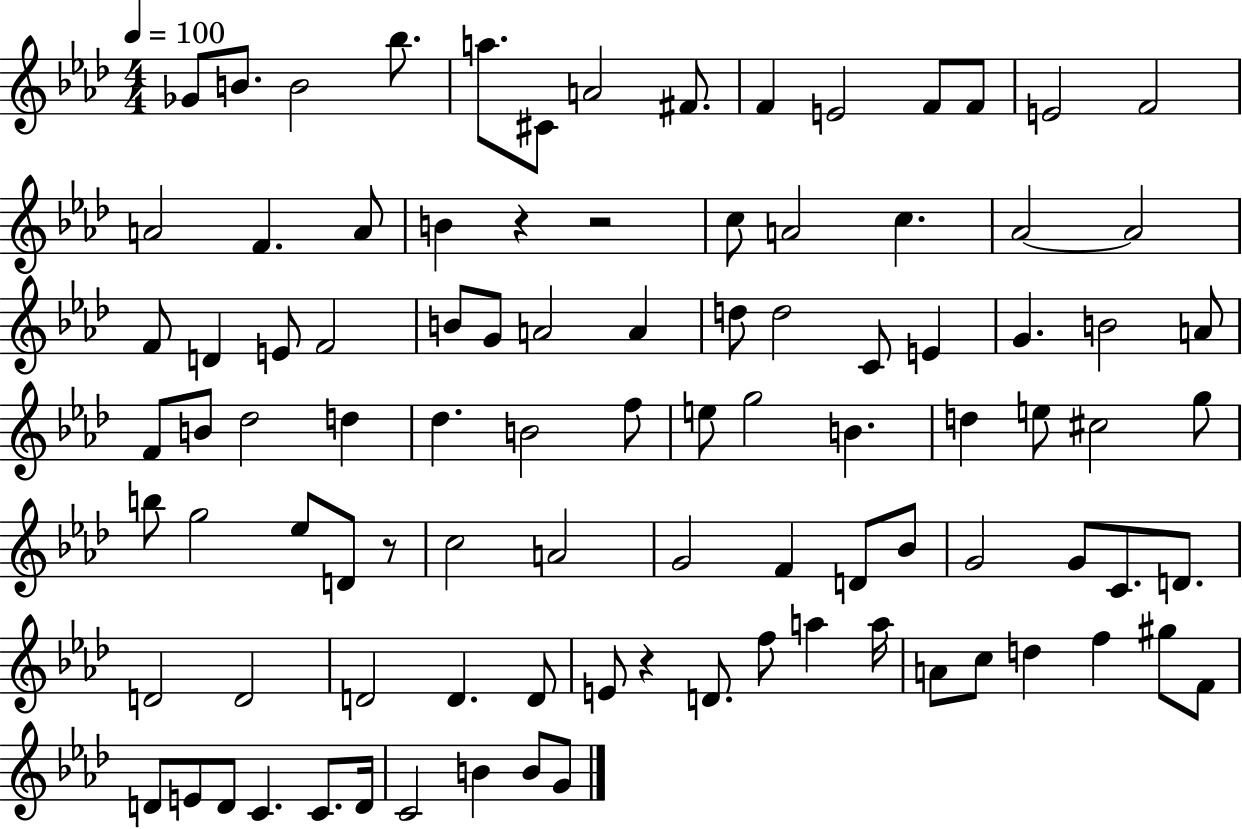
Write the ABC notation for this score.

X:1
T:
M:4/4
L:1/8
Q:1/4=100
K:Ab
_G =B3/2 =B4 _b3/2 | =a3/2 ^C =A4 ^F3/2 | F2 =E4 F F | =E4 F4 |
=A4 F3 =A | =B2 z2 z4 | c =A4 c3 | A4- A4 |
F =D2 =E F4 | =B G =A4 =A2 | =d =d4 C =E2 | G3 =B4 =A |
F =B d4 =d2 | d3 =B4 f | =e g4 =B3 | =d2 =e ^c4 g |
=b g4 e =D z | c4 =A4 | G4 F2 =D B | G4 G C3/2 =D3/2 |
=D4 =D4 | =D4 =D3 =D | =E z2 =D3/2 f =a2 =a/2 | =A c =d2 f2 ^g F |
=D =E =D C3 C3/2 =D/2 | C4 =B2 =B G |]